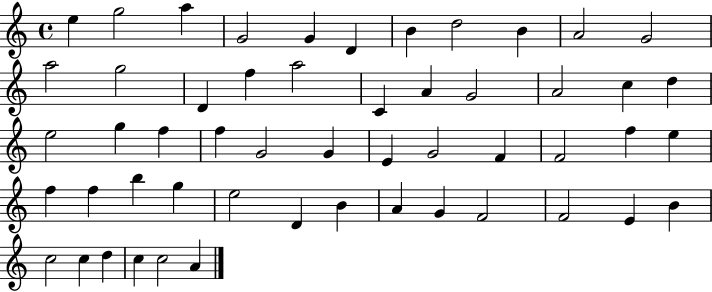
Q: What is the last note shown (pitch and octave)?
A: A4